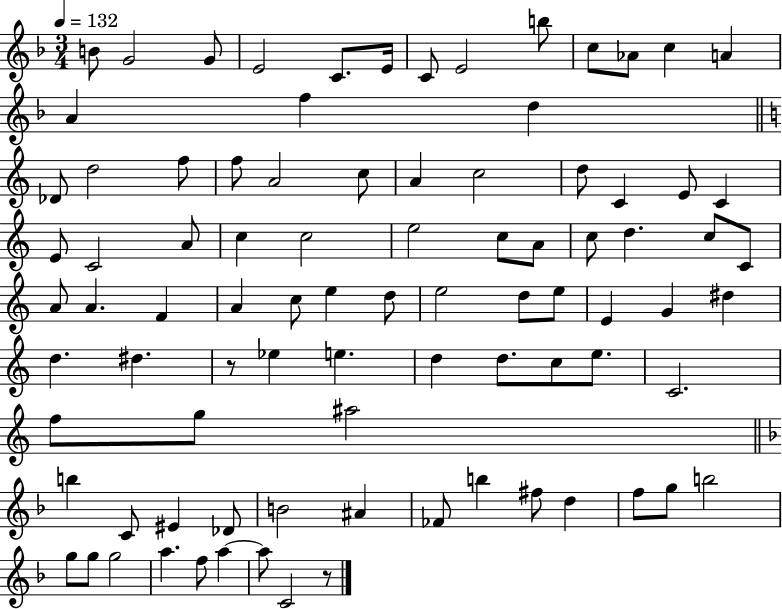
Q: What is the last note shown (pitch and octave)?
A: C4